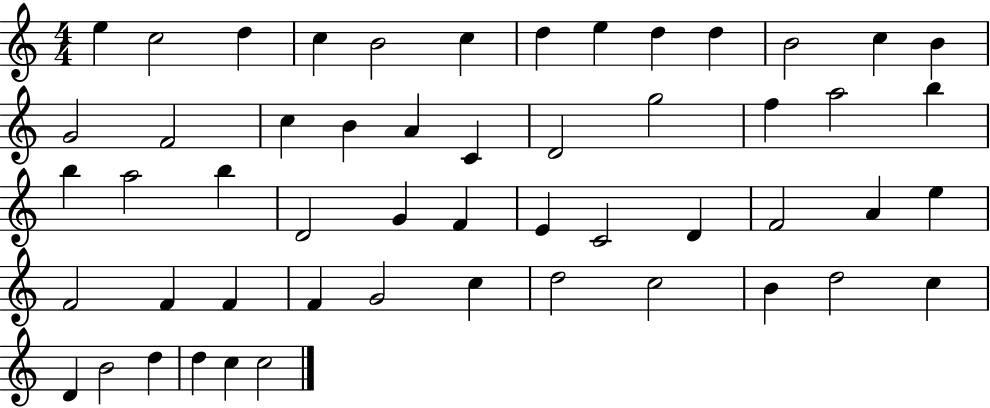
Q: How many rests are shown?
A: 0